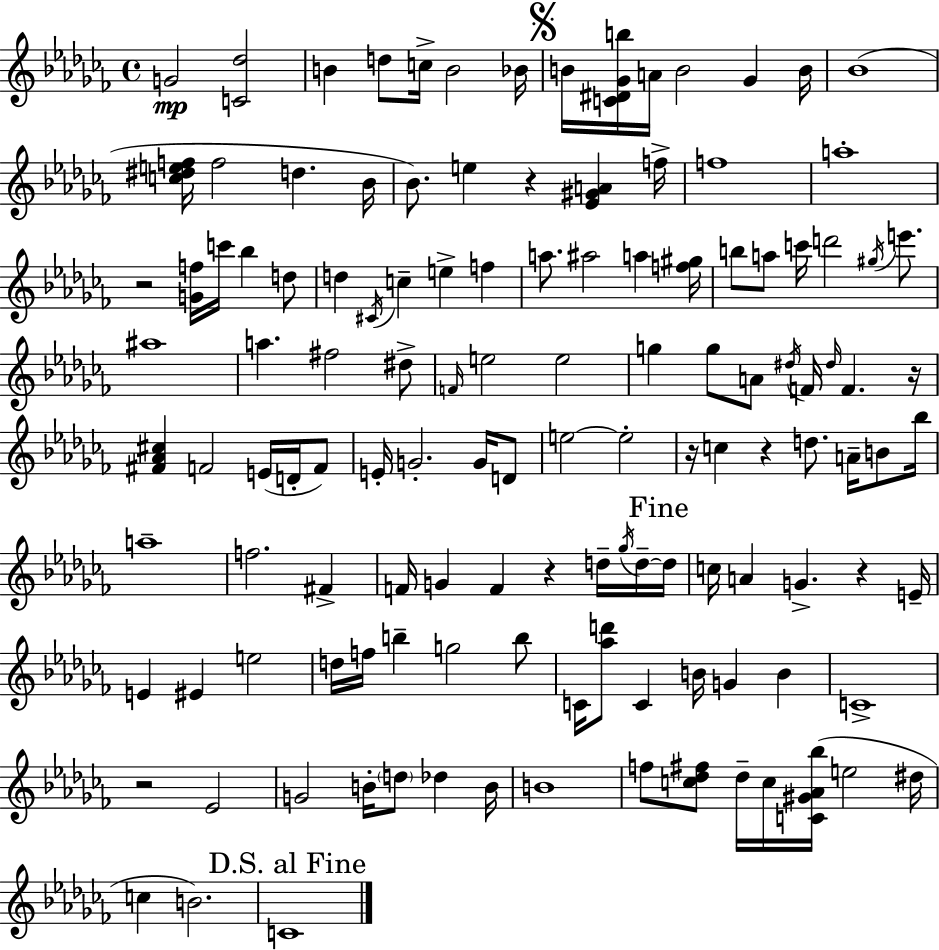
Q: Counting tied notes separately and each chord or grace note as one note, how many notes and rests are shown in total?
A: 127